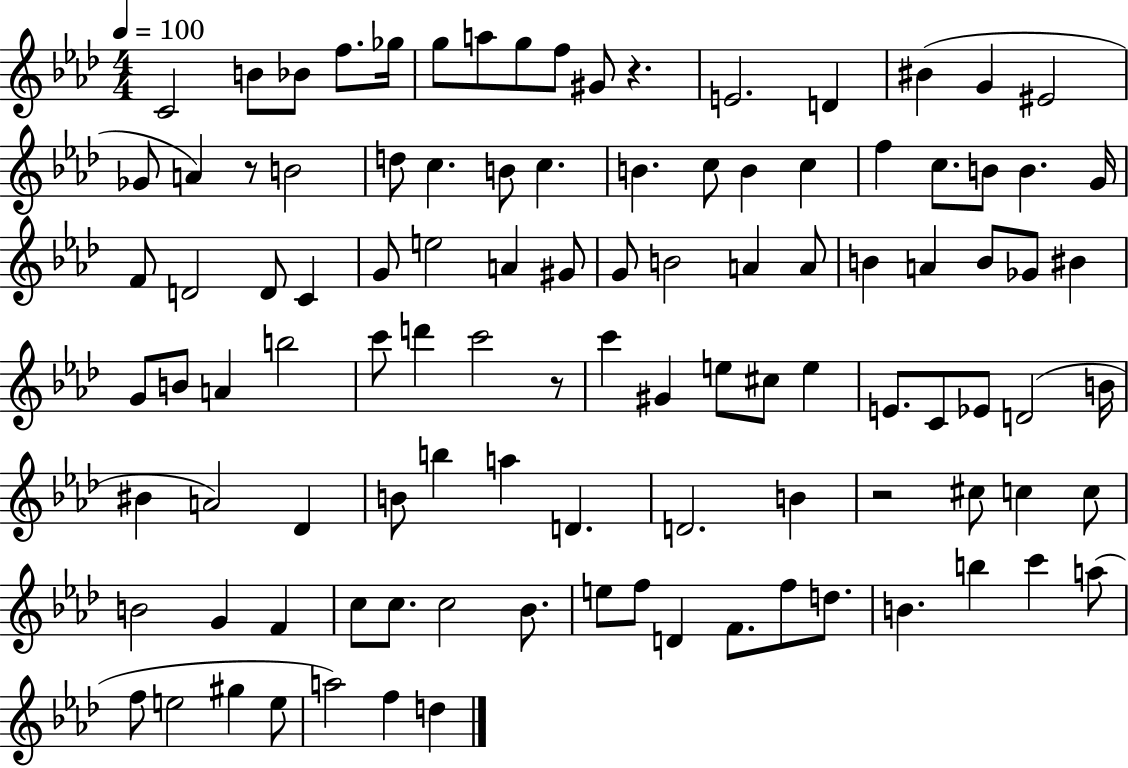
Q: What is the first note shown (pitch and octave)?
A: C4